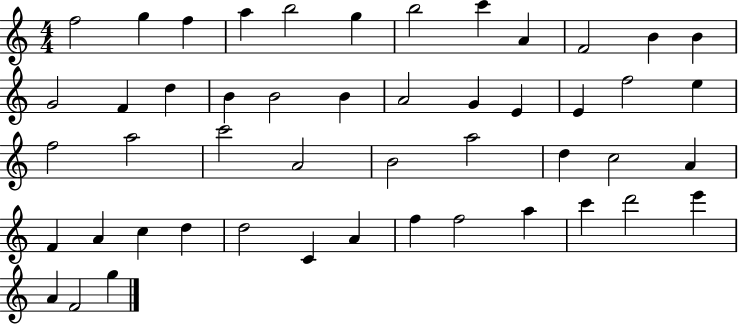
{
  \clef treble
  \numericTimeSignature
  \time 4/4
  \key c \major
  f''2 g''4 f''4 | a''4 b''2 g''4 | b''2 c'''4 a'4 | f'2 b'4 b'4 | \break g'2 f'4 d''4 | b'4 b'2 b'4 | a'2 g'4 e'4 | e'4 f''2 e''4 | \break f''2 a''2 | c'''2 a'2 | b'2 a''2 | d''4 c''2 a'4 | \break f'4 a'4 c''4 d''4 | d''2 c'4 a'4 | f''4 f''2 a''4 | c'''4 d'''2 e'''4 | \break a'4 f'2 g''4 | \bar "|."
}